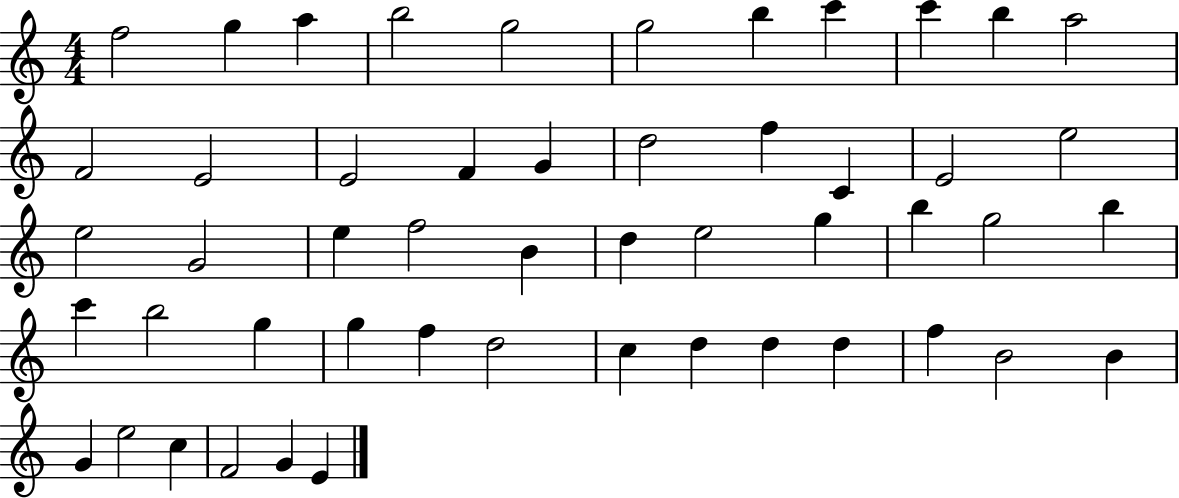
F5/h G5/q A5/q B5/h G5/h G5/h B5/q C6/q C6/q B5/q A5/h F4/h E4/h E4/h F4/q G4/q D5/h F5/q C4/q E4/h E5/h E5/h G4/h E5/q F5/h B4/q D5/q E5/h G5/q B5/q G5/h B5/q C6/q B5/h G5/q G5/q F5/q D5/h C5/q D5/q D5/q D5/q F5/q B4/h B4/q G4/q E5/h C5/q F4/h G4/q E4/q